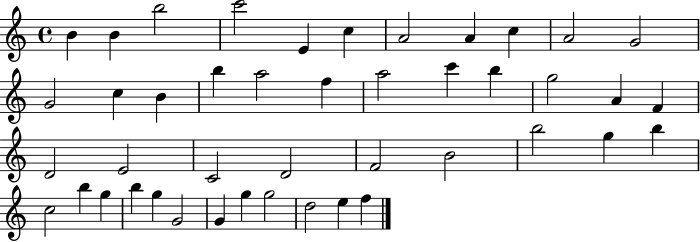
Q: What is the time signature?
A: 4/4